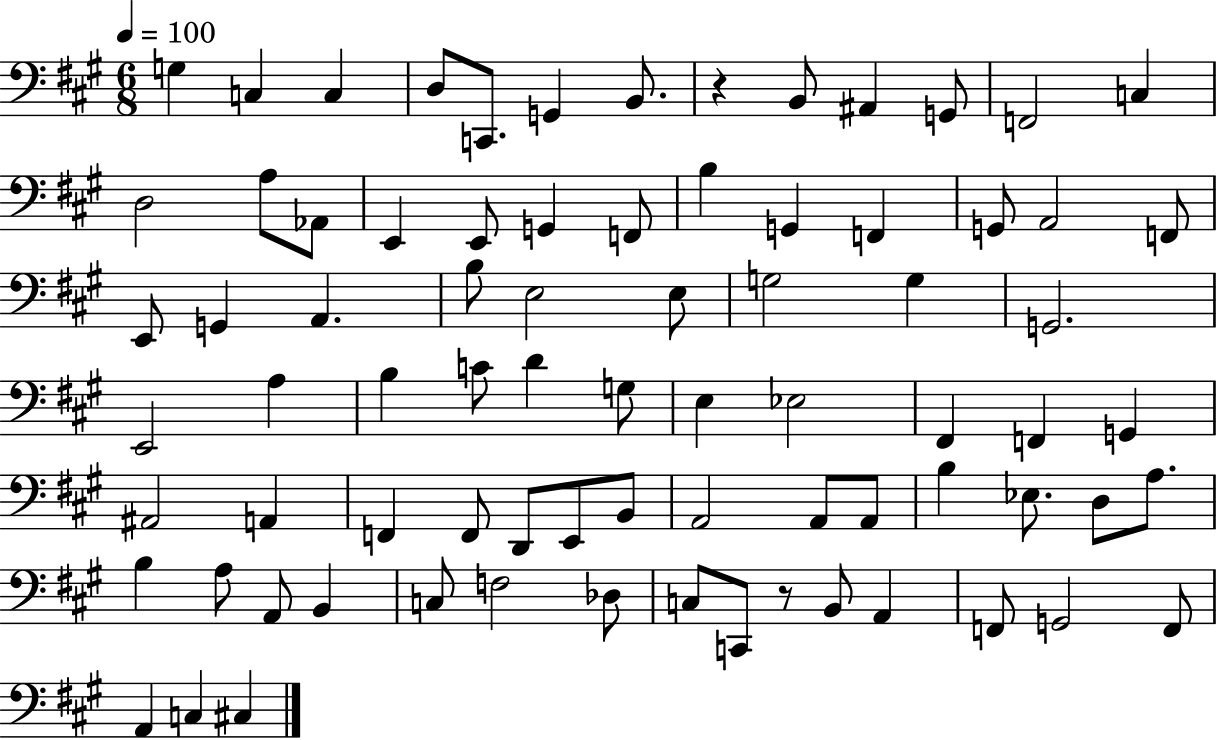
G3/q C3/q C3/q D3/e C2/e. G2/q B2/e. R/q B2/e A#2/q G2/e F2/h C3/q D3/h A3/e Ab2/e E2/q E2/e G2/q F2/e B3/q G2/q F2/q G2/e A2/h F2/e E2/e G2/q A2/q. B3/e E3/h E3/e G3/h G3/q G2/h. E2/h A3/q B3/q C4/e D4/q G3/e E3/q Eb3/h F#2/q F2/q G2/q A#2/h A2/q F2/q F2/e D2/e E2/e B2/e A2/h A2/e A2/e B3/q Eb3/e. D3/e A3/e. B3/q A3/e A2/e B2/q C3/e F3/h Db3/e C3/e C2/e R/e B2/e A2/q F2/e G2/h F2/e A2/q C3/q C#3/q